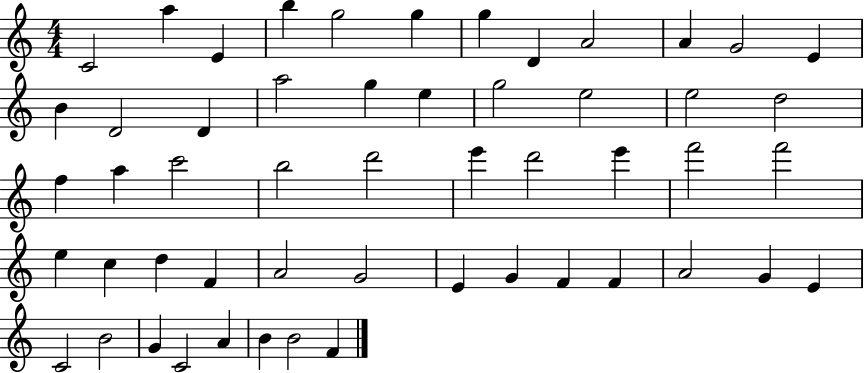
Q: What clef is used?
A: treble